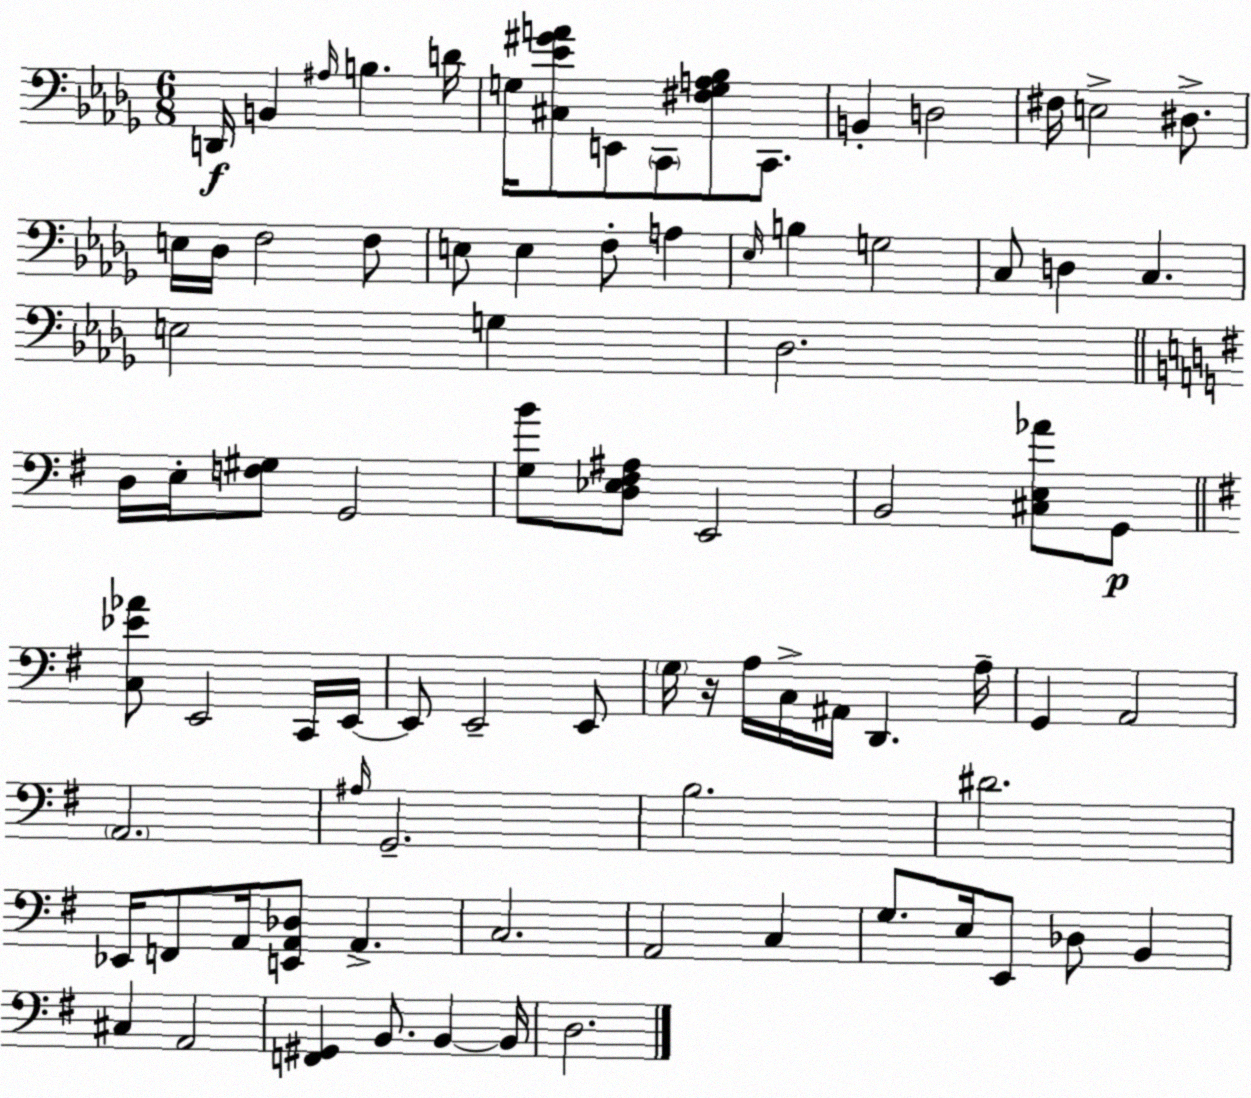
X:1
T:
M:6/8
L:1/8
K:Bbm clef=bass
!f!=D,,/2 =B,,2 {^A,/2} =B,3 =D/2 | =G,/2 [^C,E^G=A] =E,, =C,, [^F,=G,=A,B,] =C,,3/2 | .=B,,2 =D,4 | ^F,/2 !accent!=E,4 !accent!^D,3/2 |
=E,/2 D,/2 F,4 F, | =E, =E,2 .F, =A,2 | {E,/2} =B,2 =G,4 | C, =D,2 C,3 |
=E,4 =G,2 | D,6 ||
K:G clef=bass
D,/2 .E,/2 [=F,^G,] =G,,4 | [G,B] [D,_E,F,^A,] =E,,4 | B,,4 [^C,E,_A] !p!G,, ||
K:G clef=bass
[C,_E_A] =E,,4 C,,/2 =E,,/2- | E,, !tenuto!E,,4 E,, | G,/2 z/2 A,/2 !accent!C,/2 ^A,,/2 D,,3 !tenuto!=A,/2 | G,,2 A,,4 |
A,,6 | {^A,/2} !tenuto!G,,6 | B,6 | ^D6 |
_E,,/2 =F,, A,,/2 [=E,,A,,_D,] !accent!A,,3 | C,6 | A,,4 C,2 | G,3/2 E,/2 E,, _D, B,,2 |
^C,2 A,,4 | [=F,,^G,,]2 B,,3/2 B,,2- B,,/2 | D,6 |]